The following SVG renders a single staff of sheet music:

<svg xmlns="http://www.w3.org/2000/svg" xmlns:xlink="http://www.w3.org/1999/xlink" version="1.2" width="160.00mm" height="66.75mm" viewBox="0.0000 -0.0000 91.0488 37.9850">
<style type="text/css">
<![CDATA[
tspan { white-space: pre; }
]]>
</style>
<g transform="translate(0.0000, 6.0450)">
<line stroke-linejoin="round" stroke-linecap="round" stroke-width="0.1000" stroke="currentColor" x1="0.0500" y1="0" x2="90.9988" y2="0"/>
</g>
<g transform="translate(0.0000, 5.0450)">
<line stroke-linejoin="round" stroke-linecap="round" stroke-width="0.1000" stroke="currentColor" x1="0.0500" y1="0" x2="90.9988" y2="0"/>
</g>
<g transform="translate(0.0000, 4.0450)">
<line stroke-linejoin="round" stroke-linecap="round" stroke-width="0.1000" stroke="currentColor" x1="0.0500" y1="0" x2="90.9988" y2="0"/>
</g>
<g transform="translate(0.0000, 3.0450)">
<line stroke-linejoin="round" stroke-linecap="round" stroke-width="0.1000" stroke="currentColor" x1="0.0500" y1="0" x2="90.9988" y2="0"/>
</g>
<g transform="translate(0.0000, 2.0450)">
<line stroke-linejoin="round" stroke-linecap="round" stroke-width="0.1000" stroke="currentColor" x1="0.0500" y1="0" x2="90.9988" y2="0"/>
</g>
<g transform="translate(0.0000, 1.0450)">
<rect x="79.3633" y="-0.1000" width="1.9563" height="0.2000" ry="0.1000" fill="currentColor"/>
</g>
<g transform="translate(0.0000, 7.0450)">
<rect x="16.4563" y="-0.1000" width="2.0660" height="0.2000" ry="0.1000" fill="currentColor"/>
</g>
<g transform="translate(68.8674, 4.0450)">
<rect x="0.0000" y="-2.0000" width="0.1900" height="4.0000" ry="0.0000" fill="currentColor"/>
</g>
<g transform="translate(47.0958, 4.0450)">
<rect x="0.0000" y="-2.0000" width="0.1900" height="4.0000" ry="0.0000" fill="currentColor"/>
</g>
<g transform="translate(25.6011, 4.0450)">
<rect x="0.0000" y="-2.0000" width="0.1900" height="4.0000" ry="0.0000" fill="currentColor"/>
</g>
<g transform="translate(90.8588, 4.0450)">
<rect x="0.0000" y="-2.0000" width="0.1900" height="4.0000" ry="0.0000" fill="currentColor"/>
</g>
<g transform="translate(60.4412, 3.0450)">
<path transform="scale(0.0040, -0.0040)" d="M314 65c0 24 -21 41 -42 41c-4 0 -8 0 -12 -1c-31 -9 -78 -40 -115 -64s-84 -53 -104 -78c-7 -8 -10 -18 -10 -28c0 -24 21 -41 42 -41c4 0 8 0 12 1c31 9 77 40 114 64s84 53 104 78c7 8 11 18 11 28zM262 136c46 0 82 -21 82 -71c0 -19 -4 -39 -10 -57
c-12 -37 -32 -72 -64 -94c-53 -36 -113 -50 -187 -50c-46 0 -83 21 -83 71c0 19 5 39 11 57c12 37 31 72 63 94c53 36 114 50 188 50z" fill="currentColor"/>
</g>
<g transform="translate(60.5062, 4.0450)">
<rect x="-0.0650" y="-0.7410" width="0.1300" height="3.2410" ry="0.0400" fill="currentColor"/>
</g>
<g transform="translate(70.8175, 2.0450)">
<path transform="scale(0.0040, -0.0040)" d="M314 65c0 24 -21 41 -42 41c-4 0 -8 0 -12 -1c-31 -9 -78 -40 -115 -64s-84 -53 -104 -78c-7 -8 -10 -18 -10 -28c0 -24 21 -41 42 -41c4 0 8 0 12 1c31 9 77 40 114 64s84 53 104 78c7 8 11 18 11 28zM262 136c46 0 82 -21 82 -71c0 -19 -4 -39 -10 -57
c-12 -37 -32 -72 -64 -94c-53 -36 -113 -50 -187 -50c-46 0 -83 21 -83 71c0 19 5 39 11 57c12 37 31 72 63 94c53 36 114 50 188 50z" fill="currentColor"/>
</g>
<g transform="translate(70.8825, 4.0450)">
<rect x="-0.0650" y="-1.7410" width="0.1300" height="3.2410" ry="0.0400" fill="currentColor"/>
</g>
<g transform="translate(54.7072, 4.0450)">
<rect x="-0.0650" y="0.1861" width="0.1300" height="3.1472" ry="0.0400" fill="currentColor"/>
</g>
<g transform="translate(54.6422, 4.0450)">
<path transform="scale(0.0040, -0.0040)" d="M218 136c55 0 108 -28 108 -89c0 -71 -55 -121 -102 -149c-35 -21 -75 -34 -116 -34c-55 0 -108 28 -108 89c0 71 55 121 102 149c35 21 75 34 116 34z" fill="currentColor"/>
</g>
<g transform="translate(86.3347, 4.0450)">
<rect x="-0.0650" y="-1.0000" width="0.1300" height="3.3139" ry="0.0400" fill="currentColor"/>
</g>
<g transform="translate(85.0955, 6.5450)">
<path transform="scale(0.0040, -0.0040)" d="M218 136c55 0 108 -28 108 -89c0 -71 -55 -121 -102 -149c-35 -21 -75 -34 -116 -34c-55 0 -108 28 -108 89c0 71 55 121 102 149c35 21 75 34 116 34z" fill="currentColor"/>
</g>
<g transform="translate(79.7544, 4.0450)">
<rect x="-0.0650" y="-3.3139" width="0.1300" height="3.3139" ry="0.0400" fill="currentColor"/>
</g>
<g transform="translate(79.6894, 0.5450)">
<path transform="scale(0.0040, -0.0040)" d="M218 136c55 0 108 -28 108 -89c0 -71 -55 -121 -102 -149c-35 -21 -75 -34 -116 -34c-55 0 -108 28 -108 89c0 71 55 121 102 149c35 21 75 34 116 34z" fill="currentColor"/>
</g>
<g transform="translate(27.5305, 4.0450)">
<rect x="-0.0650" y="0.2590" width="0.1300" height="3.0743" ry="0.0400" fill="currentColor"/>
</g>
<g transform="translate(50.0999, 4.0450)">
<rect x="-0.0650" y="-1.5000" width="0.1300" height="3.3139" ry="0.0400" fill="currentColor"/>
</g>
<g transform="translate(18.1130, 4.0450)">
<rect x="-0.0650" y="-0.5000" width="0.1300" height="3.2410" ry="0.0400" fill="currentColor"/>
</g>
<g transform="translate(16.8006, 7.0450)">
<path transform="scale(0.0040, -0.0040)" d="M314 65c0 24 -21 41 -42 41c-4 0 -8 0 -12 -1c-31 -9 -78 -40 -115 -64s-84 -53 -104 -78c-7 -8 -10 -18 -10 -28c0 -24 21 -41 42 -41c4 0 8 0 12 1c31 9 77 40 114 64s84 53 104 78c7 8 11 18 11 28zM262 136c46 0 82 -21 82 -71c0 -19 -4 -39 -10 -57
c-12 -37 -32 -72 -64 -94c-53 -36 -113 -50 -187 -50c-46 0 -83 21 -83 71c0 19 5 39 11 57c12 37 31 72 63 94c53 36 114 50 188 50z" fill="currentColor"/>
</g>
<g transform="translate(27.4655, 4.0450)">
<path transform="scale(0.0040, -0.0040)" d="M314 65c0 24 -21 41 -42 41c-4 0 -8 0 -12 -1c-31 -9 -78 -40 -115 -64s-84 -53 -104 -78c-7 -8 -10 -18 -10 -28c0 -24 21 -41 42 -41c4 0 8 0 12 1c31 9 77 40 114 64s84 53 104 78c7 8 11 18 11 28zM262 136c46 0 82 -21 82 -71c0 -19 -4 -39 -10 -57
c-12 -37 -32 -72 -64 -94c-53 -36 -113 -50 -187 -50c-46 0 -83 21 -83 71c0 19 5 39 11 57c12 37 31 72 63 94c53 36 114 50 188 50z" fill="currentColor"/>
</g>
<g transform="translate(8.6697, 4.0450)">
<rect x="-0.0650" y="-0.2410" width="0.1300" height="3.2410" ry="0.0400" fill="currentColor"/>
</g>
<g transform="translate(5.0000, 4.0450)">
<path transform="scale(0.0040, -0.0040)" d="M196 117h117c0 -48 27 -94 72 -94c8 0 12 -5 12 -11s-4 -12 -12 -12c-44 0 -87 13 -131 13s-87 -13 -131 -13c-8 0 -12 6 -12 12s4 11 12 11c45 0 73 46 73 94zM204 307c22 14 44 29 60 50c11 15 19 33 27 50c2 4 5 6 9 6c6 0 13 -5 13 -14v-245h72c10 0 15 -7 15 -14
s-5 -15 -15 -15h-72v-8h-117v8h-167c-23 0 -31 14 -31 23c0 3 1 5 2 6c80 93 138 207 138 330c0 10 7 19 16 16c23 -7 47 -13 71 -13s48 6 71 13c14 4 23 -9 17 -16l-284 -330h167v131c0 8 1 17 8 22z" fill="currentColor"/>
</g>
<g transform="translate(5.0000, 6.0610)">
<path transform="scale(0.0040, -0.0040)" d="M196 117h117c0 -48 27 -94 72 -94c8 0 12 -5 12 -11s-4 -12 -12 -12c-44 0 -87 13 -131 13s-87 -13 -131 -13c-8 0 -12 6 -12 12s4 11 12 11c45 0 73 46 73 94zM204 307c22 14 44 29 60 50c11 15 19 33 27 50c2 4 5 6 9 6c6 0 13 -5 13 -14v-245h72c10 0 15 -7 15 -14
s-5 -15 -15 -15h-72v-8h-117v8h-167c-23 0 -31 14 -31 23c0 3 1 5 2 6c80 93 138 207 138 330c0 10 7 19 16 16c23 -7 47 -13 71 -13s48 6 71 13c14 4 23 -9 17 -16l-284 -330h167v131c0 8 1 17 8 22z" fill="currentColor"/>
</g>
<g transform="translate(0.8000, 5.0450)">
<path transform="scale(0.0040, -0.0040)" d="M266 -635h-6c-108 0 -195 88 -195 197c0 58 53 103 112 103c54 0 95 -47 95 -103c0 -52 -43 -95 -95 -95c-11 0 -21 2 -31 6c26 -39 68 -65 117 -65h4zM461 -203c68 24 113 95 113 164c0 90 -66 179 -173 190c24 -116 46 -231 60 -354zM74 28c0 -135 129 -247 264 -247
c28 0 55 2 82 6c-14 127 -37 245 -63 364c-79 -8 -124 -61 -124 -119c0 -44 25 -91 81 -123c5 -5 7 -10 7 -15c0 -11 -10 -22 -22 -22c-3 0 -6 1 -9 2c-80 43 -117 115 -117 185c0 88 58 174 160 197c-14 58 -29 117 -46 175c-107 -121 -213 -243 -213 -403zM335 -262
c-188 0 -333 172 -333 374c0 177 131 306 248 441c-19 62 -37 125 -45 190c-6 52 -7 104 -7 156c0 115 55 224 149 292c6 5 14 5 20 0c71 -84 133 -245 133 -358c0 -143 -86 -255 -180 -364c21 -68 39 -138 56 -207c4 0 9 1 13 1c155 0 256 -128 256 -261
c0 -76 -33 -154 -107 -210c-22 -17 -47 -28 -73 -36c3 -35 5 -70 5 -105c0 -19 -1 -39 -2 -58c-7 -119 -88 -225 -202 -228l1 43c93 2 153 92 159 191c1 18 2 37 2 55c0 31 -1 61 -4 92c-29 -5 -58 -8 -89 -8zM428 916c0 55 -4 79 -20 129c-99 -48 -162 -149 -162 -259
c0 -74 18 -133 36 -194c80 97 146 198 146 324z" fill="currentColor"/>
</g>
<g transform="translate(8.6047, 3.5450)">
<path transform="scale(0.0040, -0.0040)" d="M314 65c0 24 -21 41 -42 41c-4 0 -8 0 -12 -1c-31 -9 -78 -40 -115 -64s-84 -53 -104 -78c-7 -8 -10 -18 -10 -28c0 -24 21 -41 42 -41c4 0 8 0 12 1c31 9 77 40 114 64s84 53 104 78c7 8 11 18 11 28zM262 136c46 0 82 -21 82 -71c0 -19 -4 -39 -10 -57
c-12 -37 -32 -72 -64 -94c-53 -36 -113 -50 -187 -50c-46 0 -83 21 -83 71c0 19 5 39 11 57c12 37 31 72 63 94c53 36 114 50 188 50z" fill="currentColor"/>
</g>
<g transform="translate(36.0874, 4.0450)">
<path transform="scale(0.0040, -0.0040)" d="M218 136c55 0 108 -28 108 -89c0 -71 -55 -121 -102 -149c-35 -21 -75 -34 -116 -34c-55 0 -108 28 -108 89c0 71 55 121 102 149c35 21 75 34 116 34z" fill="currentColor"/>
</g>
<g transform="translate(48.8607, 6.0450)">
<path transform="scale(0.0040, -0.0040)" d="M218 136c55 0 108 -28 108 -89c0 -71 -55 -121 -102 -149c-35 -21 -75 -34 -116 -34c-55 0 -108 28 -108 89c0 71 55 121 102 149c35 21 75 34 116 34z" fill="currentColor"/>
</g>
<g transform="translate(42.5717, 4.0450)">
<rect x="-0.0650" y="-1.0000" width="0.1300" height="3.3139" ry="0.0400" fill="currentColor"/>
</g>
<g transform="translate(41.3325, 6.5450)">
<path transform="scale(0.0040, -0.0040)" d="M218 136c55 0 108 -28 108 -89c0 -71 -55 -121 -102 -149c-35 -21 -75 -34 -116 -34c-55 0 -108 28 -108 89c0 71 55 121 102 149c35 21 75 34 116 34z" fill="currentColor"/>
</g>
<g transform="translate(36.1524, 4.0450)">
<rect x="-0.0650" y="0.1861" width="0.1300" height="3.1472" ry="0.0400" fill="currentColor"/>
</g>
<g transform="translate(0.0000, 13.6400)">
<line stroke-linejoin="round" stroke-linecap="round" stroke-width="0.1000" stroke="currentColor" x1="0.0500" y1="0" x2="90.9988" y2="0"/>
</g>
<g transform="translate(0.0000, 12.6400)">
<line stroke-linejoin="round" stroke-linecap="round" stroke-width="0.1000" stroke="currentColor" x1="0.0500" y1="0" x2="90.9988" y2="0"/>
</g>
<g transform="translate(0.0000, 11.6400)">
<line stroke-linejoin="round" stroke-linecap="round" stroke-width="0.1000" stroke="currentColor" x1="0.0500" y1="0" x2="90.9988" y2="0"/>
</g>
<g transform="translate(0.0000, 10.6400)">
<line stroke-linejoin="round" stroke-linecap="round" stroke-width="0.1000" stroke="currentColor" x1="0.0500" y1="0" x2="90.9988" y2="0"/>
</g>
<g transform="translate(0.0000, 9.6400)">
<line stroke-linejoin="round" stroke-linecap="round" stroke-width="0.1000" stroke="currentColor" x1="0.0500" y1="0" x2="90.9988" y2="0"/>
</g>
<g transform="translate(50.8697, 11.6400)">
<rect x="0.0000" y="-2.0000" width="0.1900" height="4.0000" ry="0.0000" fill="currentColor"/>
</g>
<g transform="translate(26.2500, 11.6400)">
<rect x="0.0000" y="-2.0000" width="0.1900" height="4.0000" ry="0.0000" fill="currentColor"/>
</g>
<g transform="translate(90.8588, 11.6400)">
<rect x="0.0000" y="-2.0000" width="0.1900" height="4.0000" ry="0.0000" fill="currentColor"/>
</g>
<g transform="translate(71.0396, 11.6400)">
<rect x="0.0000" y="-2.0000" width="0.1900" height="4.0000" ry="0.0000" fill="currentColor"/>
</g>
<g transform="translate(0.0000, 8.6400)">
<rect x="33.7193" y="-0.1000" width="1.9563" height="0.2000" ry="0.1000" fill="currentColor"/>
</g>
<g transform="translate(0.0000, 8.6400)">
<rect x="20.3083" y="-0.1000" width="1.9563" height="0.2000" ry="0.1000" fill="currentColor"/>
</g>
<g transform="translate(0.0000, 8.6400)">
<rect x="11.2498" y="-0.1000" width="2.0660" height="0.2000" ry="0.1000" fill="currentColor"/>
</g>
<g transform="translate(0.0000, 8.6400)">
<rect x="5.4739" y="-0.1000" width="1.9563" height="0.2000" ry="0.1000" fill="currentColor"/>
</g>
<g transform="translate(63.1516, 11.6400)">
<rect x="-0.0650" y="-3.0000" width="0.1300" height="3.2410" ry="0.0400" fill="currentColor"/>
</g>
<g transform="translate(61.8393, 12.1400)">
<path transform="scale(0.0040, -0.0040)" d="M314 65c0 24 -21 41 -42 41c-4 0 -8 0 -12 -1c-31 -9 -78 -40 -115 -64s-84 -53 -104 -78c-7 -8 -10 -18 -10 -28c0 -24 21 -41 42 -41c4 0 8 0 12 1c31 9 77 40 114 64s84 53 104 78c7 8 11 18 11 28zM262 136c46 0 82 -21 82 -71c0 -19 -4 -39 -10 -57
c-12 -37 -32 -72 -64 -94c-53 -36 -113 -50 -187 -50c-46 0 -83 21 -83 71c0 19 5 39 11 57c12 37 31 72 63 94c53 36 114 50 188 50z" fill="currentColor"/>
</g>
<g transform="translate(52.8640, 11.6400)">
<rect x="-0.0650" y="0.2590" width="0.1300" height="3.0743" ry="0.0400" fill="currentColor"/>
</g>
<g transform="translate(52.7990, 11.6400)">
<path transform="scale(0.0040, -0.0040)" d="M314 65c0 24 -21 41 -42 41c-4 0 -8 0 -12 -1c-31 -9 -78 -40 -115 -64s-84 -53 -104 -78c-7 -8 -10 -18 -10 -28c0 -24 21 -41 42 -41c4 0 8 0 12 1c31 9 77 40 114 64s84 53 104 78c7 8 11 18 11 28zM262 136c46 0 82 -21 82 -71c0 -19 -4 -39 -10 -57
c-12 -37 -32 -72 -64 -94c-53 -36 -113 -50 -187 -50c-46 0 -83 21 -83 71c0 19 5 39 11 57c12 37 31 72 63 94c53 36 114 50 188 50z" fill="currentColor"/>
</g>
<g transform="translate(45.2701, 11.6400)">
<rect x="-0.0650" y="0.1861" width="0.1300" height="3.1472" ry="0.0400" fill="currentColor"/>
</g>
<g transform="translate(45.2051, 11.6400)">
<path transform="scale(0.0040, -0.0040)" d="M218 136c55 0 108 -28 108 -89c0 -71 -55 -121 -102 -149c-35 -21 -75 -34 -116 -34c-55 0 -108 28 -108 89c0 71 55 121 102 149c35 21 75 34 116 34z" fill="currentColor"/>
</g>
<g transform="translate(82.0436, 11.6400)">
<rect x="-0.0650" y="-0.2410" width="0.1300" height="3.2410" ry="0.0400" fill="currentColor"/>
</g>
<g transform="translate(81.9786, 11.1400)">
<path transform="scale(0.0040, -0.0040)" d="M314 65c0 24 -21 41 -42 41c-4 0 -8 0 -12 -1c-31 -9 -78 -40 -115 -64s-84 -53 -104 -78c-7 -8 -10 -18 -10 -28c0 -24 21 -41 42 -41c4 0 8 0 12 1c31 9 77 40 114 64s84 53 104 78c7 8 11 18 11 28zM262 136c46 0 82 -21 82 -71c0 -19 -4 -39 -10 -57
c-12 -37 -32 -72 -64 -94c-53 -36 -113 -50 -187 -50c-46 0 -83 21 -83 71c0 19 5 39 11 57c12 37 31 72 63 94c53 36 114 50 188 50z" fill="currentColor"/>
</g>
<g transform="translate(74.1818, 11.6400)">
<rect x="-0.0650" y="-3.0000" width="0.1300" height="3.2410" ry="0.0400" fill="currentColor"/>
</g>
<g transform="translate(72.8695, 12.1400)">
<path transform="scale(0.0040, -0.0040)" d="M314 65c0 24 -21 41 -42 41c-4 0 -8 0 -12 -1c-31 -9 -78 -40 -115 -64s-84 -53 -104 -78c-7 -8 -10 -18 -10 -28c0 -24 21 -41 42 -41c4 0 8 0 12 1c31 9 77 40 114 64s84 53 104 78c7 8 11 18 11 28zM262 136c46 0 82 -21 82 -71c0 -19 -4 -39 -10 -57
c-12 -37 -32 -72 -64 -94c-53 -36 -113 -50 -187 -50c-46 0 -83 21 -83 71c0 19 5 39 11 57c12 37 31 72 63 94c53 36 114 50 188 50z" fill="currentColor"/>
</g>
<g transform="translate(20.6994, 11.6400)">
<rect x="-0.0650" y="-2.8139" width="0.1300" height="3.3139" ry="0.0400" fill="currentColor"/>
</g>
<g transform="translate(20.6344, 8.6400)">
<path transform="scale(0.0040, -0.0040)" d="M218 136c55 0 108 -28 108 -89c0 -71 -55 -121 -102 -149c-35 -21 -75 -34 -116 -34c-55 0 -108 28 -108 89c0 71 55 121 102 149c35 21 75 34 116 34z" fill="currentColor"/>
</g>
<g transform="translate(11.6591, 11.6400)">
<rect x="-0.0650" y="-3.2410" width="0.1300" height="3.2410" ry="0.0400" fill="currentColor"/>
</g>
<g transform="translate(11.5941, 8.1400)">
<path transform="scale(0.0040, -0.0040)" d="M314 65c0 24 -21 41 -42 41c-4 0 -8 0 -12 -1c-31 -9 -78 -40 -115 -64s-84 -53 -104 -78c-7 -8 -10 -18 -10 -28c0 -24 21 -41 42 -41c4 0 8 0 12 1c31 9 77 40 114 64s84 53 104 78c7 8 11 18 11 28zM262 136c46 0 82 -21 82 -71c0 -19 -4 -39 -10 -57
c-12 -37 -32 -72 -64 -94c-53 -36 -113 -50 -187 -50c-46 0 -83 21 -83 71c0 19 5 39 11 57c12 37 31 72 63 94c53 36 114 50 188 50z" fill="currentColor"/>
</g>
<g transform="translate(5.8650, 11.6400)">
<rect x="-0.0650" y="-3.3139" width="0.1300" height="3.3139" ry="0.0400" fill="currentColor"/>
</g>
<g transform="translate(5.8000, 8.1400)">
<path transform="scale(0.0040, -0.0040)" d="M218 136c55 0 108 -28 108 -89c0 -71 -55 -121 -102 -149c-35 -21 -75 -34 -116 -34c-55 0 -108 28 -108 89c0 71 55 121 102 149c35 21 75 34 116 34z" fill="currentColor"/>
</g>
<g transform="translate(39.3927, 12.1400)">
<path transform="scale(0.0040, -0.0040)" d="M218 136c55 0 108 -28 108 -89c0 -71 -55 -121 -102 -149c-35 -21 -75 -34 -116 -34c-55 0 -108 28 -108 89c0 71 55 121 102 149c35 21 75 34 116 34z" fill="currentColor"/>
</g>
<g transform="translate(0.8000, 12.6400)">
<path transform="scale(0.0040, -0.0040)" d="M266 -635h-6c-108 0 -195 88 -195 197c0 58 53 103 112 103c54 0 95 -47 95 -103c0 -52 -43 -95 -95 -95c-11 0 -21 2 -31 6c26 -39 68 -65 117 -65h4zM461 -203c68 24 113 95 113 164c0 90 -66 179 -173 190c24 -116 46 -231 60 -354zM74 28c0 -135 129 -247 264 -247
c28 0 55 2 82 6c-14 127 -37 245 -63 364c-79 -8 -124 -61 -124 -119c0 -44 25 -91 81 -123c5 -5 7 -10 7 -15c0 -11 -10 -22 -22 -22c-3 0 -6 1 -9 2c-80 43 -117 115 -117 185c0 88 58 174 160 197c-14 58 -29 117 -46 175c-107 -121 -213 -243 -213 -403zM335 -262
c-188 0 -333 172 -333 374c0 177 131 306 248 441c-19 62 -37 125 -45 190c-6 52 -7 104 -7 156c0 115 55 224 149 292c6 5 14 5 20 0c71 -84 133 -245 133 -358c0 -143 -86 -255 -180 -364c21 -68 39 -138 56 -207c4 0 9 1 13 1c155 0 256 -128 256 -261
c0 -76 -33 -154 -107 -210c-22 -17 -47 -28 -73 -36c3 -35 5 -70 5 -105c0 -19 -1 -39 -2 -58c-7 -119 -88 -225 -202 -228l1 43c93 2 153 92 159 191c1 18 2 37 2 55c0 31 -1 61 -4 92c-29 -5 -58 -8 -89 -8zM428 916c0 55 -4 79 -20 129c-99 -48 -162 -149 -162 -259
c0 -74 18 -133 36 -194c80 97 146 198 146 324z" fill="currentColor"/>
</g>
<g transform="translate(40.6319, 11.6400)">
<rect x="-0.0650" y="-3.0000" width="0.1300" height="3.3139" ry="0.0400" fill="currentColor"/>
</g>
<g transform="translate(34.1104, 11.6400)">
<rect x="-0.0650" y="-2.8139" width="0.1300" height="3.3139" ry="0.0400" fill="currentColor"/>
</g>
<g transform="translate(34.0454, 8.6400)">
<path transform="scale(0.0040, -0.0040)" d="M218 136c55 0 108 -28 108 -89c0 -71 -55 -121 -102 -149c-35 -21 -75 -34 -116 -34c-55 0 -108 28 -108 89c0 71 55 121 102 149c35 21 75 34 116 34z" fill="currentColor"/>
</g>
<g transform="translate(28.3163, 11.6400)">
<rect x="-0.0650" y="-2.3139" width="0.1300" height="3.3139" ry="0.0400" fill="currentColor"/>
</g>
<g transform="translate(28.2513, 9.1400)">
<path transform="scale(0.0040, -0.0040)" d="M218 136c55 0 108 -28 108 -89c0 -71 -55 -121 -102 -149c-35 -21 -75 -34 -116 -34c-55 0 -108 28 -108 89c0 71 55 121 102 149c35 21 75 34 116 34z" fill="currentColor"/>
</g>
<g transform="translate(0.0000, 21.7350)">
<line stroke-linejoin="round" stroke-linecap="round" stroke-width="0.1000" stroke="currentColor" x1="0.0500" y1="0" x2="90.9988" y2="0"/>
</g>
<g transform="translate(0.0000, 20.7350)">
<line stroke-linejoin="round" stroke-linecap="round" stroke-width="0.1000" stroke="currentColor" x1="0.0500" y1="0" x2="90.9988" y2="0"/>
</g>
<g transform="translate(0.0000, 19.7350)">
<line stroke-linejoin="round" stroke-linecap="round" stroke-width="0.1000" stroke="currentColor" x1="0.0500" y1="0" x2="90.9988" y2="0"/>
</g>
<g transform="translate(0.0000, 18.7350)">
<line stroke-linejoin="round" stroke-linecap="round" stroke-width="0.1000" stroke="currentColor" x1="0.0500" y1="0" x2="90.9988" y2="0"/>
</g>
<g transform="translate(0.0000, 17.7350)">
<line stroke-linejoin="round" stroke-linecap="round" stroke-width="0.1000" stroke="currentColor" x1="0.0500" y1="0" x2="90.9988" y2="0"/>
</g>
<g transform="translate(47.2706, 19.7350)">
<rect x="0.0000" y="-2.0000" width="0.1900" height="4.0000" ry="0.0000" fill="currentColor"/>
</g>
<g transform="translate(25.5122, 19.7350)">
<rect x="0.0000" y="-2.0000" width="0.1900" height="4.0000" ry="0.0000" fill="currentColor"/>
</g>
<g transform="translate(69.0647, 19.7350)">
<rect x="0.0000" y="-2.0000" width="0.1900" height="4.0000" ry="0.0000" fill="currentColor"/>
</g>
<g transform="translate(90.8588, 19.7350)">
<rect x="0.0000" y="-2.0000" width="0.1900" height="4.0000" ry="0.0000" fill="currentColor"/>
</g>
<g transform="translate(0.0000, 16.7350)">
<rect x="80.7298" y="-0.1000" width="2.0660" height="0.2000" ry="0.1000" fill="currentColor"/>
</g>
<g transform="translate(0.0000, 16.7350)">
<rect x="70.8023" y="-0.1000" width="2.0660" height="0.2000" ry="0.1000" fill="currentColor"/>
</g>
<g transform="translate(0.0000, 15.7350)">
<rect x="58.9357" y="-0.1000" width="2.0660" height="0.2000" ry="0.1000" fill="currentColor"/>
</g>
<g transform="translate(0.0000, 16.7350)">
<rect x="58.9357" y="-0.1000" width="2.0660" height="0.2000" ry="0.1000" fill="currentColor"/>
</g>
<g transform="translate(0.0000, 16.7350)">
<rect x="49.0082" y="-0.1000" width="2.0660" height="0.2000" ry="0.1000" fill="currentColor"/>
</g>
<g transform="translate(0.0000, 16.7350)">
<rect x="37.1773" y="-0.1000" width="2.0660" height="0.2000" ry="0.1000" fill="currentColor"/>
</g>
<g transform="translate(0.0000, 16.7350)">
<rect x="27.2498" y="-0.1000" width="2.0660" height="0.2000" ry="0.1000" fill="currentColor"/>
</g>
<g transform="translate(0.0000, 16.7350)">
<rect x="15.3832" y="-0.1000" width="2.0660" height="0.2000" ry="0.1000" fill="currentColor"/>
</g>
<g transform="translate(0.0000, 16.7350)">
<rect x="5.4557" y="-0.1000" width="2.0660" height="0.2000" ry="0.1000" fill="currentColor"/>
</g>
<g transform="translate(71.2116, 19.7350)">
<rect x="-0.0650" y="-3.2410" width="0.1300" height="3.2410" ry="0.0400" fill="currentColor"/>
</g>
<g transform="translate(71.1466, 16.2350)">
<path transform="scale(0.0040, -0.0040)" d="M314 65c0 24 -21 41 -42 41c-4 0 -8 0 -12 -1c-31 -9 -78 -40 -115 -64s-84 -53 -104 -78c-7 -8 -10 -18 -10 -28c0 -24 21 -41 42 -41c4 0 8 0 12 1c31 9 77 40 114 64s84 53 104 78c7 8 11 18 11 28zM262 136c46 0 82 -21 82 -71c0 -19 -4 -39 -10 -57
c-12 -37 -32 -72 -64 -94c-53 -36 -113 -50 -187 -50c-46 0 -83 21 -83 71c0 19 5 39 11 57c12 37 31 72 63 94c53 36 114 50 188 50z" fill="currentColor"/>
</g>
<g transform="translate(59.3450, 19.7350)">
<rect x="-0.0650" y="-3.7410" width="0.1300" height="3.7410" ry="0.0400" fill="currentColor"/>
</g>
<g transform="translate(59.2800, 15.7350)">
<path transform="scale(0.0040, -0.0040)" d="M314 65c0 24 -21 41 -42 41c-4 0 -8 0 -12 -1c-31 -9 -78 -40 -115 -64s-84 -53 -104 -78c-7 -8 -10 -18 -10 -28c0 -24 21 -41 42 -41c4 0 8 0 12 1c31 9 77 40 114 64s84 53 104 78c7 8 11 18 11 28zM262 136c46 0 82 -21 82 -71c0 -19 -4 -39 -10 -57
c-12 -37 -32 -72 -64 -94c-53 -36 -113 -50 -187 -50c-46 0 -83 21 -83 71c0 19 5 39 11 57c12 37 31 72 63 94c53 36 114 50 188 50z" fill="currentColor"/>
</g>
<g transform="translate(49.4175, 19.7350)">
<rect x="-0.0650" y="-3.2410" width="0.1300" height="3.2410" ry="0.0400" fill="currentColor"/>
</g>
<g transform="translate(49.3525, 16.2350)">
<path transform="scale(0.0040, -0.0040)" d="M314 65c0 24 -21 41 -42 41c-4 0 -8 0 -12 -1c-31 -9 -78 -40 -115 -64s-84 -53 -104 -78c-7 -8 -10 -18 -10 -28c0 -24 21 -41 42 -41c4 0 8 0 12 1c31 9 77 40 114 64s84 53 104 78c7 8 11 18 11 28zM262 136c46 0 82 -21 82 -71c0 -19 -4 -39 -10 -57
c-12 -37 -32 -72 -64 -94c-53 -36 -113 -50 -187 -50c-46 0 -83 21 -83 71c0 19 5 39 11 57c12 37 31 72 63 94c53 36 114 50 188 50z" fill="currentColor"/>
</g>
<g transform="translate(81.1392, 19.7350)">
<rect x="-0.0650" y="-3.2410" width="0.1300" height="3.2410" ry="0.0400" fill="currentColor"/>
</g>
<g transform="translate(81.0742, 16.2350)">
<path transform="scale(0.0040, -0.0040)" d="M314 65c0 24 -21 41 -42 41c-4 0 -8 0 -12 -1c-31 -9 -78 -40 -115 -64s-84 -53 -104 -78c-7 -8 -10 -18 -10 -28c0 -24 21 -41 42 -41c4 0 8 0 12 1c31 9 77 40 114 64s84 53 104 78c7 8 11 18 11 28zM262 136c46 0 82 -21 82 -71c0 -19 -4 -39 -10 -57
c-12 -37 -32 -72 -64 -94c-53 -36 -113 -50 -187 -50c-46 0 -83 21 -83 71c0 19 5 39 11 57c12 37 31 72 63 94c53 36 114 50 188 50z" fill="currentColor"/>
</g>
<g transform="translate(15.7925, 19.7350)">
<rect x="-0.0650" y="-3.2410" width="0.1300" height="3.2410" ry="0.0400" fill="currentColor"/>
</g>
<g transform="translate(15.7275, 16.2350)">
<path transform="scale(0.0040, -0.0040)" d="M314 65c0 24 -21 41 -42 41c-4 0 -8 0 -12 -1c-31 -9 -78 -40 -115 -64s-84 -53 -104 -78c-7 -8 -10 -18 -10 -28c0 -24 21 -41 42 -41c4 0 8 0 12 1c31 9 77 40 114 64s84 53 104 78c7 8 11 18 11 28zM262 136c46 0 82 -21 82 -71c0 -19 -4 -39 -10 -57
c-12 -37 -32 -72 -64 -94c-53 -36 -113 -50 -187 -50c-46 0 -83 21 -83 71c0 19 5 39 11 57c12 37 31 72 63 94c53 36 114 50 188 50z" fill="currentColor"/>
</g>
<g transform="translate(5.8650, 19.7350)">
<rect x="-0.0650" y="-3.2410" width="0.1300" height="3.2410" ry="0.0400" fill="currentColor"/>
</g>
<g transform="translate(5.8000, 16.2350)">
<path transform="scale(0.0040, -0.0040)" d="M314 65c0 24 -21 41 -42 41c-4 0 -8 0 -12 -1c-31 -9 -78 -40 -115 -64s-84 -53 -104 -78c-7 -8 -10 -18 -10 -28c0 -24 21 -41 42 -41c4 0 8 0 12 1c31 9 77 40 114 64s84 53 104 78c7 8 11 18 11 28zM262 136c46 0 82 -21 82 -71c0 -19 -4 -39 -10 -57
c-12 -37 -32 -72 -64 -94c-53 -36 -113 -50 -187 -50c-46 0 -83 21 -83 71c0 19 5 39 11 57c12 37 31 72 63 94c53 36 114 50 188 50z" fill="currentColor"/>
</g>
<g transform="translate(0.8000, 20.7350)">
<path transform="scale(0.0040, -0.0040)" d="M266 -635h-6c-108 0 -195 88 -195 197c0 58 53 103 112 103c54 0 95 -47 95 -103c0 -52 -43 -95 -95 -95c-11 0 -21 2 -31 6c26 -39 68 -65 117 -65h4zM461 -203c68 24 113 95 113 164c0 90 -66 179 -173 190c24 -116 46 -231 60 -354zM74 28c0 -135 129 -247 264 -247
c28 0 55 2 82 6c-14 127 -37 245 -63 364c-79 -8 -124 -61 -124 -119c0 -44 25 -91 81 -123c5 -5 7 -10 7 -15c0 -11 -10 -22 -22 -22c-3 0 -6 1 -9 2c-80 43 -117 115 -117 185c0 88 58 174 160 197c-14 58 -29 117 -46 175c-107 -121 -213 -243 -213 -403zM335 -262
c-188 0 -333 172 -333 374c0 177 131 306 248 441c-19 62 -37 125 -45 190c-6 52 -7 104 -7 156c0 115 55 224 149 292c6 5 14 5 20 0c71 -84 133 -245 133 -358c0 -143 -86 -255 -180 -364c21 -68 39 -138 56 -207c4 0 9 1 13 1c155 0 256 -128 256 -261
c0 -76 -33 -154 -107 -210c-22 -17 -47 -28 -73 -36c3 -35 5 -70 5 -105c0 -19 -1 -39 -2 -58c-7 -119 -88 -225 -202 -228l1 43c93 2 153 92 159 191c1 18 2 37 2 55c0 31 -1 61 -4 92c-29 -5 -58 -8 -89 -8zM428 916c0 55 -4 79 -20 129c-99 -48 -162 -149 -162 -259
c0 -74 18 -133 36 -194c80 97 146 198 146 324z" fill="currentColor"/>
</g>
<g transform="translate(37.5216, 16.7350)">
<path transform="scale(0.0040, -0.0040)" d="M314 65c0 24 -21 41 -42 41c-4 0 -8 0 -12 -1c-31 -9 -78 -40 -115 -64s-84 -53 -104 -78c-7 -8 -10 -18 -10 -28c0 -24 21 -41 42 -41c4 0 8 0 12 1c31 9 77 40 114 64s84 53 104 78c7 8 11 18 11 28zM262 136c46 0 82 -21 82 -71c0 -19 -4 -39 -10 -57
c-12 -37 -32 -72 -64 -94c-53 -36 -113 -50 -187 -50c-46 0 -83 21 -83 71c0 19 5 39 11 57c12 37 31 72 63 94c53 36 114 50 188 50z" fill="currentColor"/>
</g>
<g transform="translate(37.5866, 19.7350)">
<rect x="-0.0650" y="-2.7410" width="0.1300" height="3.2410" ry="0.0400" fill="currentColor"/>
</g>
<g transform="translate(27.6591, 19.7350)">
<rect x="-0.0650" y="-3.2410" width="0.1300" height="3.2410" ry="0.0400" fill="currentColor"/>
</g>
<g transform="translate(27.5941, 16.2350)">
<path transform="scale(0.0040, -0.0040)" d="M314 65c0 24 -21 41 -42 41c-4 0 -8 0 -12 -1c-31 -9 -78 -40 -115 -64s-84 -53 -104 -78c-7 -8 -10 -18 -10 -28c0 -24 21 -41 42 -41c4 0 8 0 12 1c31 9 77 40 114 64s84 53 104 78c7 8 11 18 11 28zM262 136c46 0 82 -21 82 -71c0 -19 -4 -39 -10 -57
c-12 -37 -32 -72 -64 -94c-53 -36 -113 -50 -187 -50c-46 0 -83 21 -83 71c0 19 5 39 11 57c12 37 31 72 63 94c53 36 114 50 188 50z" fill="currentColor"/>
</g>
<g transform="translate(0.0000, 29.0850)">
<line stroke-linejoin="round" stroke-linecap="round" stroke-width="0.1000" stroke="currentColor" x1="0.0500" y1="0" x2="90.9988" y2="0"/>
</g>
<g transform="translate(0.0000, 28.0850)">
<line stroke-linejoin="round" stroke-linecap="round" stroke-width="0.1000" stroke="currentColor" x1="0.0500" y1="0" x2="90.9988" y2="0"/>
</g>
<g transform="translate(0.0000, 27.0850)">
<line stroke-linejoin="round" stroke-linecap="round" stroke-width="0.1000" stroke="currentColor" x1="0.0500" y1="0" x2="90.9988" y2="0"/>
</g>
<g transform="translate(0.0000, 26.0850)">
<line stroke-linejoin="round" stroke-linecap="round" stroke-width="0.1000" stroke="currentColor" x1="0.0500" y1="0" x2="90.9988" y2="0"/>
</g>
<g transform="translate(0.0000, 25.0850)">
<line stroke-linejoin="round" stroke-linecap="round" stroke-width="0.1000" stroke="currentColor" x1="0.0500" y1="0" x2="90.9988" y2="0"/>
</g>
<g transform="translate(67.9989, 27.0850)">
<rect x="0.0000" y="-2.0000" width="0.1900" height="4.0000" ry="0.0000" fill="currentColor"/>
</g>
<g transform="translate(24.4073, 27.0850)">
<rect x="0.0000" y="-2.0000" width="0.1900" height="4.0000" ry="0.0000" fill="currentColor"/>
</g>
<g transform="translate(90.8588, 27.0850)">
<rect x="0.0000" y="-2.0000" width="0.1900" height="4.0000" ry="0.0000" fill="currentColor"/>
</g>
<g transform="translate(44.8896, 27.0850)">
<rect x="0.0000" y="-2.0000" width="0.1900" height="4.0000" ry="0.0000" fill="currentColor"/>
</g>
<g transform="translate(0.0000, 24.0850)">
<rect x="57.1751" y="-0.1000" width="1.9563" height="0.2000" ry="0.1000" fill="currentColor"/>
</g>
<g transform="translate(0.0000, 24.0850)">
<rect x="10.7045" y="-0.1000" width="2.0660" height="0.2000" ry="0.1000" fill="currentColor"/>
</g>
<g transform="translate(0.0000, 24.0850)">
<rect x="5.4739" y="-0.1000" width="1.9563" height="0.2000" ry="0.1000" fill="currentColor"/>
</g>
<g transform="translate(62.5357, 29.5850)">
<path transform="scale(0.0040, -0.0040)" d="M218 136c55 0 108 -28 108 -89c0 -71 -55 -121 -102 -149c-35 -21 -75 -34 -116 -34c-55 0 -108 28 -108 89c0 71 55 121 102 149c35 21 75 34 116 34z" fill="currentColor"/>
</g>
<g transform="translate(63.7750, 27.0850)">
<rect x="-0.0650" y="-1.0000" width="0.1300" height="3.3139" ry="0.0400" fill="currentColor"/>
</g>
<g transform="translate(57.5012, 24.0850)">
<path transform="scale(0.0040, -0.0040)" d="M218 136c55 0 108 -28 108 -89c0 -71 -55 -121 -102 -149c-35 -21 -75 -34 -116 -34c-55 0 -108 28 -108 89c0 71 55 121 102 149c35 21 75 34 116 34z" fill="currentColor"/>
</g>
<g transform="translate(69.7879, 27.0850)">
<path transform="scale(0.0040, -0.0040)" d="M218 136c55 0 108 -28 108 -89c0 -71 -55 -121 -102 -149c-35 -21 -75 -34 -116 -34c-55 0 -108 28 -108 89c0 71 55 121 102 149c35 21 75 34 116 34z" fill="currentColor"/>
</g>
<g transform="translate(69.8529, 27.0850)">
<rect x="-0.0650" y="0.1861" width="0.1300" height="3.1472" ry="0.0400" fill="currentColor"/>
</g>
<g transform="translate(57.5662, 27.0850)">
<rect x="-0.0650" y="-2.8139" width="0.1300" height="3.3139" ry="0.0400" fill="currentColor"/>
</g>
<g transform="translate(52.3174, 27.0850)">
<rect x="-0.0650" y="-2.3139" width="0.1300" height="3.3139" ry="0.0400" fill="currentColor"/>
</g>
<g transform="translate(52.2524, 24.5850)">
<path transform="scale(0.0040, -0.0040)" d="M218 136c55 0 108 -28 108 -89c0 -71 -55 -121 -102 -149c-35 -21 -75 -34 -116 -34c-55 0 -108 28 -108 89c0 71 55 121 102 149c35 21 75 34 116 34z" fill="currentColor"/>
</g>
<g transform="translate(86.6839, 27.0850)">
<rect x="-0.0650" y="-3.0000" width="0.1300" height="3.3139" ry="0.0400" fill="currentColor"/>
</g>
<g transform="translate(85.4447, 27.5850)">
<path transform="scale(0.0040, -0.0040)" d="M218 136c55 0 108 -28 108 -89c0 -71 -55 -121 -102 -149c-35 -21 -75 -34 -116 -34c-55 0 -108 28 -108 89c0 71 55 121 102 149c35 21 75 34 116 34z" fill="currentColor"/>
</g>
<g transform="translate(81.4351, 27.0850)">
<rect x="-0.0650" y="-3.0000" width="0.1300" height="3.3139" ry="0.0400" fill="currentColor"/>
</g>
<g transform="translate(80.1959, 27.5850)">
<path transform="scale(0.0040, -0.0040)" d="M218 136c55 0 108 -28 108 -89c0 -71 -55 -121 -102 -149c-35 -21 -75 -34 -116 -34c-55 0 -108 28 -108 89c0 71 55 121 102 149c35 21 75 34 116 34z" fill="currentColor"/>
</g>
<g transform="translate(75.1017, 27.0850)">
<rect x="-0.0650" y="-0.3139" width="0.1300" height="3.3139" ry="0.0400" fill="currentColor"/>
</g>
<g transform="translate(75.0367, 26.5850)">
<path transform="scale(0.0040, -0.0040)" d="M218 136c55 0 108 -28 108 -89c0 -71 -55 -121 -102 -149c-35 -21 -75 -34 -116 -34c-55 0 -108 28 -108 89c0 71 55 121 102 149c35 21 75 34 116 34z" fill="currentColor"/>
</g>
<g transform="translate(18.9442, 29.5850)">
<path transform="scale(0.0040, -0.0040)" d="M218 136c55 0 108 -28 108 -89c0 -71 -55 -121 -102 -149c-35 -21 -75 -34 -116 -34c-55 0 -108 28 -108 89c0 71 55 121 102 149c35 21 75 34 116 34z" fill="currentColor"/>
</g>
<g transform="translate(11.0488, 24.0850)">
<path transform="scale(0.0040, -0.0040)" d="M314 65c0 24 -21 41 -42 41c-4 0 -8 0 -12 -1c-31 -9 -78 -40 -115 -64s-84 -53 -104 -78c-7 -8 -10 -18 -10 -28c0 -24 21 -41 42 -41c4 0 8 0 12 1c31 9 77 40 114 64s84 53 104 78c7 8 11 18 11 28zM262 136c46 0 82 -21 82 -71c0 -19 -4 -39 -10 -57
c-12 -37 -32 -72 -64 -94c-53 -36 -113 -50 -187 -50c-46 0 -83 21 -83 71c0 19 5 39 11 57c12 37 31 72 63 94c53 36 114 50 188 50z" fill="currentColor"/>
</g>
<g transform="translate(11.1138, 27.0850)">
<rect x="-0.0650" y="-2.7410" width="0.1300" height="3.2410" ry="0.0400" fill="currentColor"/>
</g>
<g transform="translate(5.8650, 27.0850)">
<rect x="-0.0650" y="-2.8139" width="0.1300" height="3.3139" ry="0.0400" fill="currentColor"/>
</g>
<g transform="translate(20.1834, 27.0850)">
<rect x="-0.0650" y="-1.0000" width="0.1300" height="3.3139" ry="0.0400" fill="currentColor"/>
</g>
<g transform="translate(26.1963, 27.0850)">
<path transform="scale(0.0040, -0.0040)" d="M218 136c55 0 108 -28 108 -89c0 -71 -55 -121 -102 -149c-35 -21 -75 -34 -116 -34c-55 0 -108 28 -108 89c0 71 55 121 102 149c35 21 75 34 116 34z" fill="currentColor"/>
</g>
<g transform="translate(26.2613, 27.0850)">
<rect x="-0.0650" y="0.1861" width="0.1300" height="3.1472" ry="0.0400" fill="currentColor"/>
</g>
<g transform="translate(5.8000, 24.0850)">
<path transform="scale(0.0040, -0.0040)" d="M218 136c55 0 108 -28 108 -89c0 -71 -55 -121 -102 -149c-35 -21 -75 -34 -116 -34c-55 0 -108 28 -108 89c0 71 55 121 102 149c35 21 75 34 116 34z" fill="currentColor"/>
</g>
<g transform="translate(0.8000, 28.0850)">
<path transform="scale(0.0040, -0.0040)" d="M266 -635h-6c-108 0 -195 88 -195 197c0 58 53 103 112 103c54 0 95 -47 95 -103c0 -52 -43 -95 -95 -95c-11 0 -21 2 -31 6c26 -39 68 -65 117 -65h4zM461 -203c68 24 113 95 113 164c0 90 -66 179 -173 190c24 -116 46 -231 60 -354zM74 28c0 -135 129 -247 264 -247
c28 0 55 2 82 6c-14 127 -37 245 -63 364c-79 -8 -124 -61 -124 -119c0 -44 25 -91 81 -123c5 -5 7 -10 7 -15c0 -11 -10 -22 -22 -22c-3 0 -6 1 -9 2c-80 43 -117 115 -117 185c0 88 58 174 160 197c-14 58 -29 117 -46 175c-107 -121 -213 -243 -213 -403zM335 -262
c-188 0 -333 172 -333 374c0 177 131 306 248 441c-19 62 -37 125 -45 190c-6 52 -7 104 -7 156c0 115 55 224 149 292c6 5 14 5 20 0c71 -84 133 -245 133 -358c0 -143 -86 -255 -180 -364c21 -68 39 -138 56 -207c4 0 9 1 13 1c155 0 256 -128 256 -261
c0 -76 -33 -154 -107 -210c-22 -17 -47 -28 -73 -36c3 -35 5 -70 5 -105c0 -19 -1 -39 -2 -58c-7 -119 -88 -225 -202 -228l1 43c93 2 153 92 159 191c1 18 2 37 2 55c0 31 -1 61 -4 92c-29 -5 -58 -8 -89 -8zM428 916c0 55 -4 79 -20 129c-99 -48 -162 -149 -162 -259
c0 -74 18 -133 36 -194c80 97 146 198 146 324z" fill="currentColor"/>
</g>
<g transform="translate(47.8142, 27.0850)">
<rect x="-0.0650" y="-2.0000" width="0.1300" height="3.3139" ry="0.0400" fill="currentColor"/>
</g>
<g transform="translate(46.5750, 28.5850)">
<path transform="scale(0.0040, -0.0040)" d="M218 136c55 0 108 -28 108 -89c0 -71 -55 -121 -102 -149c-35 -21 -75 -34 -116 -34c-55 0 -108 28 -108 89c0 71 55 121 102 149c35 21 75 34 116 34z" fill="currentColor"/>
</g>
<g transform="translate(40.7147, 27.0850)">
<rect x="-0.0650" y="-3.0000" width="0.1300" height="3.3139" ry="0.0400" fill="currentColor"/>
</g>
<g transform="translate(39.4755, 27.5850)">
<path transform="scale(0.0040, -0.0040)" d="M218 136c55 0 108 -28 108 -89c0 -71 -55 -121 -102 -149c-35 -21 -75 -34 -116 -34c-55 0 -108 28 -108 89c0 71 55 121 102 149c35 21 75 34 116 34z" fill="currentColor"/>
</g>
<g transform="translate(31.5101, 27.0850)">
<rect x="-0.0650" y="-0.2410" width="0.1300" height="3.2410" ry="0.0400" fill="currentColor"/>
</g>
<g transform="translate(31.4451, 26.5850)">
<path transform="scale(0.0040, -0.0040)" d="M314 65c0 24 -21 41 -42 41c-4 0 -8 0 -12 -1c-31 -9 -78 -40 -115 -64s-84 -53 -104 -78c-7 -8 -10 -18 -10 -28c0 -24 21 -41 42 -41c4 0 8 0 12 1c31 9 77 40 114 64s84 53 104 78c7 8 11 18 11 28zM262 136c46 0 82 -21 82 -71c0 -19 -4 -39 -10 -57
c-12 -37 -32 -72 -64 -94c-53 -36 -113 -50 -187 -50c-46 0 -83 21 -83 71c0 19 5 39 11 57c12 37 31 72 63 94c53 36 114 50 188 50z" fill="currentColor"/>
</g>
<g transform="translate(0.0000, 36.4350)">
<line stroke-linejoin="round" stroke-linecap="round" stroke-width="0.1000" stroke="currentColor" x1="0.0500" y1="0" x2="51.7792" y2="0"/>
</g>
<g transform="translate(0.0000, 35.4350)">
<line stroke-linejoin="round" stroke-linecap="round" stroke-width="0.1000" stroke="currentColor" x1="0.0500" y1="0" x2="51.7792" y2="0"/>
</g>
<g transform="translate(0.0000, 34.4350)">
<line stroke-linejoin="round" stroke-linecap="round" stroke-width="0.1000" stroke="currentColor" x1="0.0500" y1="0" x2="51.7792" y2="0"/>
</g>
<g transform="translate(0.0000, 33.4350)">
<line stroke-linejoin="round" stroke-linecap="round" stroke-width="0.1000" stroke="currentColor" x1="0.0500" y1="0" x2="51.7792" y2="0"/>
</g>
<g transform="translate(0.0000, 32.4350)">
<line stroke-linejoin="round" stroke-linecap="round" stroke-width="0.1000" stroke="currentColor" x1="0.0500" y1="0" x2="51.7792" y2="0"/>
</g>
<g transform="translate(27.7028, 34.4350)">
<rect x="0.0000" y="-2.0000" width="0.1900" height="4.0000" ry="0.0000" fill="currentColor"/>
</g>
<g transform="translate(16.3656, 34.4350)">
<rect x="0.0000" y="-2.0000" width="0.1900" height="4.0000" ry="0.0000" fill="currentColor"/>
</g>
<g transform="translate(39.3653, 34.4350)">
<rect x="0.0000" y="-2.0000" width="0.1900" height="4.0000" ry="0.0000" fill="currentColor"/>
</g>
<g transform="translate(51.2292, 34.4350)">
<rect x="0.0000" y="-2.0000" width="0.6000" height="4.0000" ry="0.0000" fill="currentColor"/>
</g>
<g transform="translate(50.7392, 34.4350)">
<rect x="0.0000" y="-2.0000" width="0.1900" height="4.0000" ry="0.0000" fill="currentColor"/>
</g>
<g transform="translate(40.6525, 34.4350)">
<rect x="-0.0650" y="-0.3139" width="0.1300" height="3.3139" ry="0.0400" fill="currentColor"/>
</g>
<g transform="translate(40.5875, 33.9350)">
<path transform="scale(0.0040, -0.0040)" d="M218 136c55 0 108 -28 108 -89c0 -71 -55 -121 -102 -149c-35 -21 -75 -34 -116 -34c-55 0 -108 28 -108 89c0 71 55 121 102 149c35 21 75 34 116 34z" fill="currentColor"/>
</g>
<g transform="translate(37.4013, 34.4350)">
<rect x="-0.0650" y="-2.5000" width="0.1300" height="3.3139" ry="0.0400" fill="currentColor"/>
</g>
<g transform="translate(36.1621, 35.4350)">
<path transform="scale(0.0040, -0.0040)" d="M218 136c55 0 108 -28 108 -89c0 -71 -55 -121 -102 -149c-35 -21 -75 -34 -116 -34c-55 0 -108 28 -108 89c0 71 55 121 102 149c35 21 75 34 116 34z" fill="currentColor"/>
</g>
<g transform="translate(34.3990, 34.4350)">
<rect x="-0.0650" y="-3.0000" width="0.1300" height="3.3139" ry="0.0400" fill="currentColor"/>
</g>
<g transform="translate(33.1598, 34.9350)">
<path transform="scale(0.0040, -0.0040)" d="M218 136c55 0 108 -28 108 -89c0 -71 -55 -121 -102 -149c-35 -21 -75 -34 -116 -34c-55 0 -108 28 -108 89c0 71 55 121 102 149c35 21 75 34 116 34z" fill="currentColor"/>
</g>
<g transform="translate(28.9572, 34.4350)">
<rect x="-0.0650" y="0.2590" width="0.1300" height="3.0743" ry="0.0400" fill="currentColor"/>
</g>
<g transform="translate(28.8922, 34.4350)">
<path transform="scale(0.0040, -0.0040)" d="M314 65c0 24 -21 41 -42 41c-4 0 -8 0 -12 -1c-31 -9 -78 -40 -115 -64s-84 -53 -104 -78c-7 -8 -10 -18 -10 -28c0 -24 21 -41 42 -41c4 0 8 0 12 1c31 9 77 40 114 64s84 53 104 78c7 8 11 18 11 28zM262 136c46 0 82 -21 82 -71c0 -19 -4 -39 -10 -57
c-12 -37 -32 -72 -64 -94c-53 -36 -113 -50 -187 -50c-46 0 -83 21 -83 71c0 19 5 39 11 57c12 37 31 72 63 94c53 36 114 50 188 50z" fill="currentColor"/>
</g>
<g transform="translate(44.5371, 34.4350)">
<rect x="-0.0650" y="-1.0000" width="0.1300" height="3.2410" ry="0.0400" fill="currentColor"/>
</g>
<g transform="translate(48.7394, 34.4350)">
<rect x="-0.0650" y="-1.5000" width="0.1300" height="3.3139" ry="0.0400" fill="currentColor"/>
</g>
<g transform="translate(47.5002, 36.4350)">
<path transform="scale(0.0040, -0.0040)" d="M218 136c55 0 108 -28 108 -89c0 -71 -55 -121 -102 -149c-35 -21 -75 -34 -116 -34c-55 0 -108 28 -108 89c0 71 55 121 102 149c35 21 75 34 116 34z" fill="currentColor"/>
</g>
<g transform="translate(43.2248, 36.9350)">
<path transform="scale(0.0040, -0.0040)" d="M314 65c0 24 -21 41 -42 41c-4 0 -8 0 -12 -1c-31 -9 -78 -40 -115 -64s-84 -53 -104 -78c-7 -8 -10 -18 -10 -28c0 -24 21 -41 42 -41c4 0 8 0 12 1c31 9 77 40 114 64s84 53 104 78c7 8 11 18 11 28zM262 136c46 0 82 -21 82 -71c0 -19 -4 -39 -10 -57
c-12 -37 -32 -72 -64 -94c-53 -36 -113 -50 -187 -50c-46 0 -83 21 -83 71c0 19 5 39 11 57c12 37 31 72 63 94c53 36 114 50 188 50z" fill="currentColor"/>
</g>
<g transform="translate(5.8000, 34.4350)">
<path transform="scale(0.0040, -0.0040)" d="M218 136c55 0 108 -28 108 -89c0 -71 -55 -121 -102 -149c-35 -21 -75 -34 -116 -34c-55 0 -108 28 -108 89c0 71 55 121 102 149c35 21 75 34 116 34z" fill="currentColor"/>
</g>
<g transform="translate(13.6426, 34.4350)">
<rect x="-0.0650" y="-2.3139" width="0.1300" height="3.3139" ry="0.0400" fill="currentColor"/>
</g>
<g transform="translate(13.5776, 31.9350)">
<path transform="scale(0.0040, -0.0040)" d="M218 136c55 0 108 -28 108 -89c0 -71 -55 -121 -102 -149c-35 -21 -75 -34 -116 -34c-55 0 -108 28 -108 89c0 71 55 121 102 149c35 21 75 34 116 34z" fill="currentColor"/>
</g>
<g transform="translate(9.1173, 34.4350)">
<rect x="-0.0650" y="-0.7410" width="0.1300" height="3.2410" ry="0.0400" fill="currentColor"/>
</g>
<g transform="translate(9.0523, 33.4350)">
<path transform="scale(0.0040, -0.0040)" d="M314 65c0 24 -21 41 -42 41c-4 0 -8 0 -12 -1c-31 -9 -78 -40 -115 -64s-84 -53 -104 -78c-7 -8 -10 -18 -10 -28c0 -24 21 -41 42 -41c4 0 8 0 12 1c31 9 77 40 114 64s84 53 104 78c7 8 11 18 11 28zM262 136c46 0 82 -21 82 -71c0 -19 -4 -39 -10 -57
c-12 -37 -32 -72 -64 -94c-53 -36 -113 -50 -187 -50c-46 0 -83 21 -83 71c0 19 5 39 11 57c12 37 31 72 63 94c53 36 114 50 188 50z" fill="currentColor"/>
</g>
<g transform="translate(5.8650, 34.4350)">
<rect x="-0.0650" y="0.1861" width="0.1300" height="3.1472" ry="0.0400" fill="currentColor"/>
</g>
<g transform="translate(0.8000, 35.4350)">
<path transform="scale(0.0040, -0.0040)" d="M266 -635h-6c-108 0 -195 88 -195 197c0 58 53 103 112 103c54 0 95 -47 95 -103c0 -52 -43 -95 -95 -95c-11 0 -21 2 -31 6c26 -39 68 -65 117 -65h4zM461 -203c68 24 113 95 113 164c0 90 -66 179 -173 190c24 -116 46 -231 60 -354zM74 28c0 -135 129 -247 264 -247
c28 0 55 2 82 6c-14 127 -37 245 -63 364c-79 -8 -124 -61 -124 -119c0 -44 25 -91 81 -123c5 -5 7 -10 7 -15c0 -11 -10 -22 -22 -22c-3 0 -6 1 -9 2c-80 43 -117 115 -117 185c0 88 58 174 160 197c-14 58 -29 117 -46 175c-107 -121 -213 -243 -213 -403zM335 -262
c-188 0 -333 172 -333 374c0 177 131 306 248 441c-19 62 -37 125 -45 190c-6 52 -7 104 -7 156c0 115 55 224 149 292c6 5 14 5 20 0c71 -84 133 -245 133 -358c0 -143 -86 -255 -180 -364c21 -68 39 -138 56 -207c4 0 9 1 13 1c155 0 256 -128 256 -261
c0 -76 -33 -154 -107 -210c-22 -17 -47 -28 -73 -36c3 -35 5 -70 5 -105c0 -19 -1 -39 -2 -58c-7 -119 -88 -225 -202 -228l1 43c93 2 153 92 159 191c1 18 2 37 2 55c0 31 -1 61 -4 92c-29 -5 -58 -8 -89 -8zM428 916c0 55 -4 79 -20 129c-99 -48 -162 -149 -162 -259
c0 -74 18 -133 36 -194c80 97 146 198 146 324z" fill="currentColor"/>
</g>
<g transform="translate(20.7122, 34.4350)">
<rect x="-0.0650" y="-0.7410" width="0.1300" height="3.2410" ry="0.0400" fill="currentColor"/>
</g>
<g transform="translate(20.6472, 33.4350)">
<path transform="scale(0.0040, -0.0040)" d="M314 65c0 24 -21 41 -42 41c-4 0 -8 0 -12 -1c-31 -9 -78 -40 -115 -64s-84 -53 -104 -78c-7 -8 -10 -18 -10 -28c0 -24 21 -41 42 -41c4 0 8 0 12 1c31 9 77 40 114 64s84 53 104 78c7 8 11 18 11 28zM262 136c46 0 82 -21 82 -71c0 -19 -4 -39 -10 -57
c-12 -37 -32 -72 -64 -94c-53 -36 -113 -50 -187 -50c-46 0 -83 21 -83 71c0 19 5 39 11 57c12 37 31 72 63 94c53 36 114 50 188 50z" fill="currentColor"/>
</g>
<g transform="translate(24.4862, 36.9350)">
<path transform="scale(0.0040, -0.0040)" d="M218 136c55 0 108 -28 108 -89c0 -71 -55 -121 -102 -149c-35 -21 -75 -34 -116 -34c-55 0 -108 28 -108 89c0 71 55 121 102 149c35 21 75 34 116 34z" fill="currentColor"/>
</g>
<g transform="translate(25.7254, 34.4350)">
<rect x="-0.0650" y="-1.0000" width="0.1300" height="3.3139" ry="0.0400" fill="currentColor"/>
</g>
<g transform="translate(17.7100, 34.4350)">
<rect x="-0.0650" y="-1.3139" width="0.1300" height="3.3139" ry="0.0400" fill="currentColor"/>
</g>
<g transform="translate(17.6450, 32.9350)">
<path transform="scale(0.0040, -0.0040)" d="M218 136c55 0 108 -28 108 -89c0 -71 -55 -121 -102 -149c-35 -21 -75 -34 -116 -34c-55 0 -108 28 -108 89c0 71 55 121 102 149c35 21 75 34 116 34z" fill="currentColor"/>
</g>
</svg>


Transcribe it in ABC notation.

X:1
T:
M:4/4
L:1/8
K:C
c4 C4 | B4 B2 D2 | E2 B2 d4 | f4 b2 D2 |
b2 b4 a2 | g2 a2 A2 B2 | B4 A4 | A4 c4 |
b4 b4 | b4 a4 | b4 c'4 | b4 b4 |
a2 a4 D2 | B2 c4 A2 | F2 g2 a2 D2 | B2 c2 A2 A2 |
B2 d4 g2 | e2 d4 D2 | B4 A2 G2 | c2 D4 E2 |]